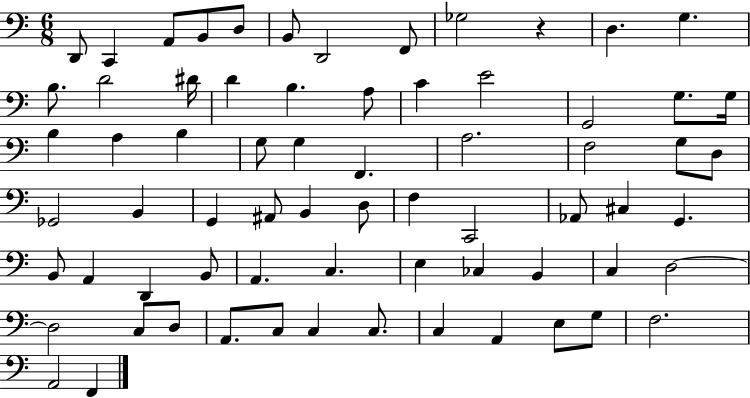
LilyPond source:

{
  \clef bass
  \numericTimeSignature
  \time 6/8
  \key c \major
  d,8 c,4 a,8 b,8 d8 | b,8 d,2 f,8 | ges2 r4 | d4. g4. | \break b8. d'2 dis'16 | d'4 b4. a8 | c'4 e'2 | g,2 g8. g16 | \break b4 a4 b4 | g8 g4 f,4. | a2. | f2 g8 d8 | \break ges,2 b,4 | g,4 ais,8 b,4 d8 | f4 c,2 | aes,8 cis4 g,4. | \break b,8 a,4 d,4 b,8 | a,4. c4. | e4 ces4 b,4 | c4 d2~ | \break d2 c8 d8 | a,8. c8 c4 c8. | c4 a,4 e8 g8 | f2. | \break a,2 f,4 | \bar "|."
}